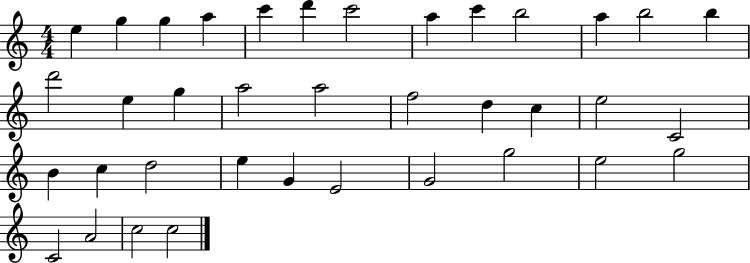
{
  \clef treble
  \numericTimeSignature
  \time 4/4
  \key c \major
  e''4 g''4 g''4 a''4 | c'''4 d'''4 c'''2 | a''4 c'''4 b''2 | a''4 b''2 b''4 | \break d'''2 e''4 g''4 | a''2 a''2 | f''2 d''4 c''4 | e''2 c'2 | \break b'4 c''4 d''2 | e''4 g'4 e'2 | g'2 g''2 | e''2 g''2 | \break c'2 a'2 | c''2 c''2 | \bar "|."
}